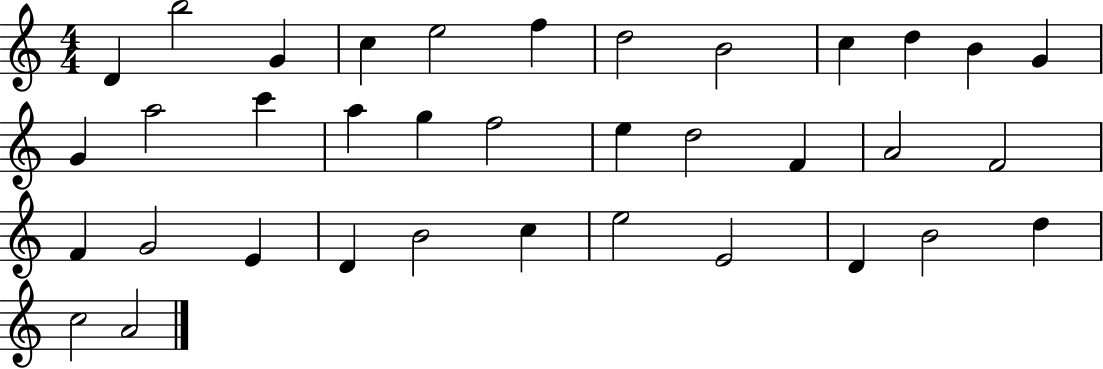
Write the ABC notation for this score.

X:1
T:
M:4/4
L:1/8
K:C
D2 b4 G2 | c2 e4 f2 | d4 B4 | c2 d2 B2 G2 |
G2 a4 c'2 | a2 g2 f4 | e2 d4 F2 | A4 F4 |
F2 G4 E2 | D2 B4 c2 | e4 E4 | D2 B4 d2 |
c4 A4 |]